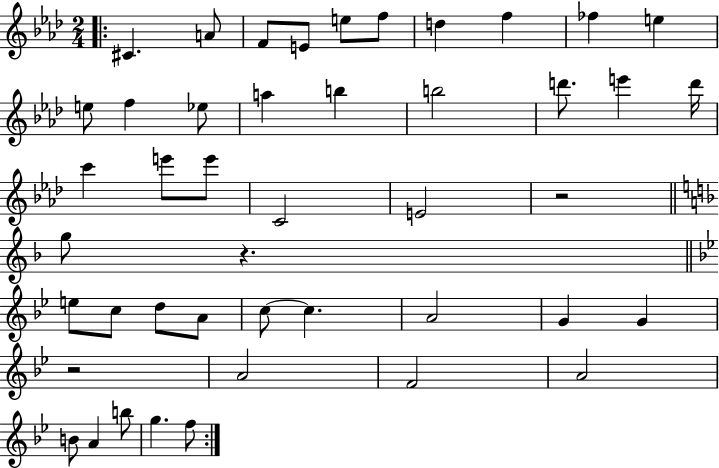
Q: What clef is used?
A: treble